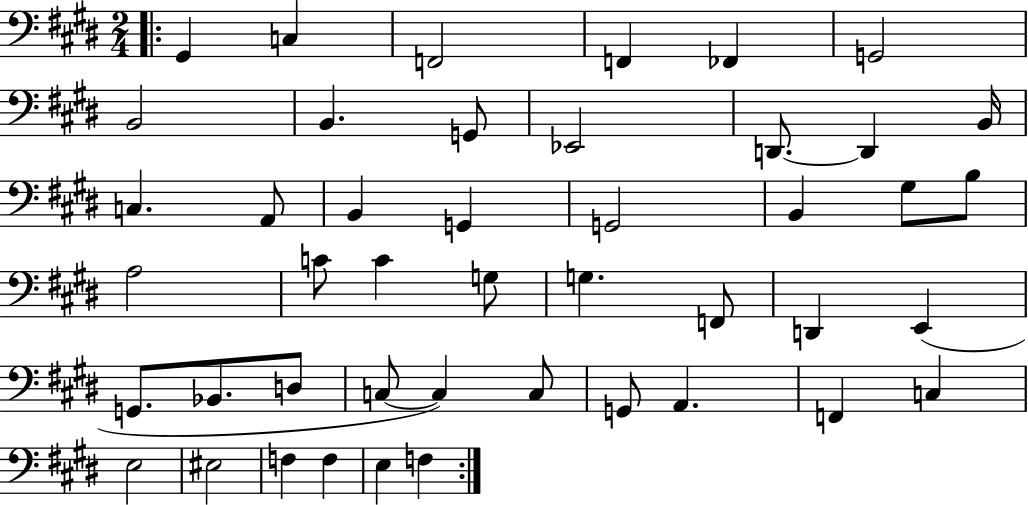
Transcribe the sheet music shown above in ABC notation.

X:1
T:
M:2/4
L:1/8
K:E clef=bass
|: G,,2 =C,2 | =F,,4 | =F,,2 _F,,2 | =G,,4 |
B,,4 | B,,3 =G,, | _E,,4 | =D,,3/2- =D,,2 B,,/2 |
=C,3 A,, | B,,2 =G,,2 | =G,,4 | B,,2 G, B, |
A,4 | =C =C2 =G, | =G,3 =F,, | =D,,2 (E,,2 |
=G,,3/2 _B,,3/2 =D, | =C,- =C,2) =C, | =G,, A,,3 | =F,,2 =C,2 |
E,4 | ^E,4 | =F,2 =F,2 | E,2 =F,2 :|